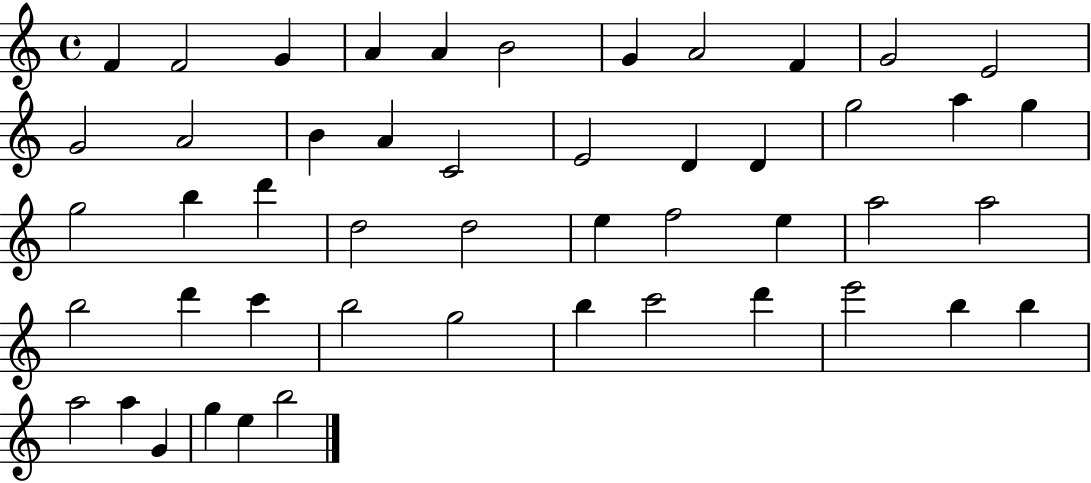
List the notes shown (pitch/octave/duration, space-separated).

F4/q F4/h G4/q A4/q A4/q B4/h G4/q A4/h F4/q G4/h E4/h G4/h A4/h B4/q A4/q C4/h E4/h D4/q D4/q G5/h A5/q G5/q G5/h B5/q D6/q D5/h D5/h E5/q F5/h E5/q A5/h A5/h B5/h D6/q C6/q B5/h G5/h B5/q C6/h D6/q E6/h B5/q B5/q A5/h A5/q G4/q G5/q E5/q B5/h